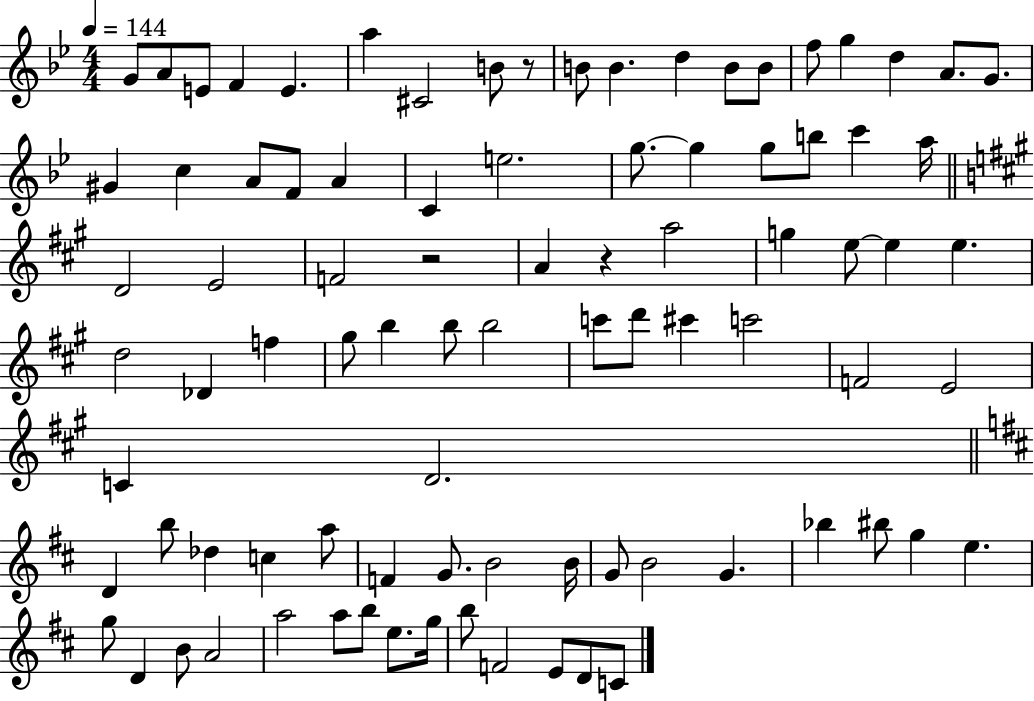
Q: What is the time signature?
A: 4/4